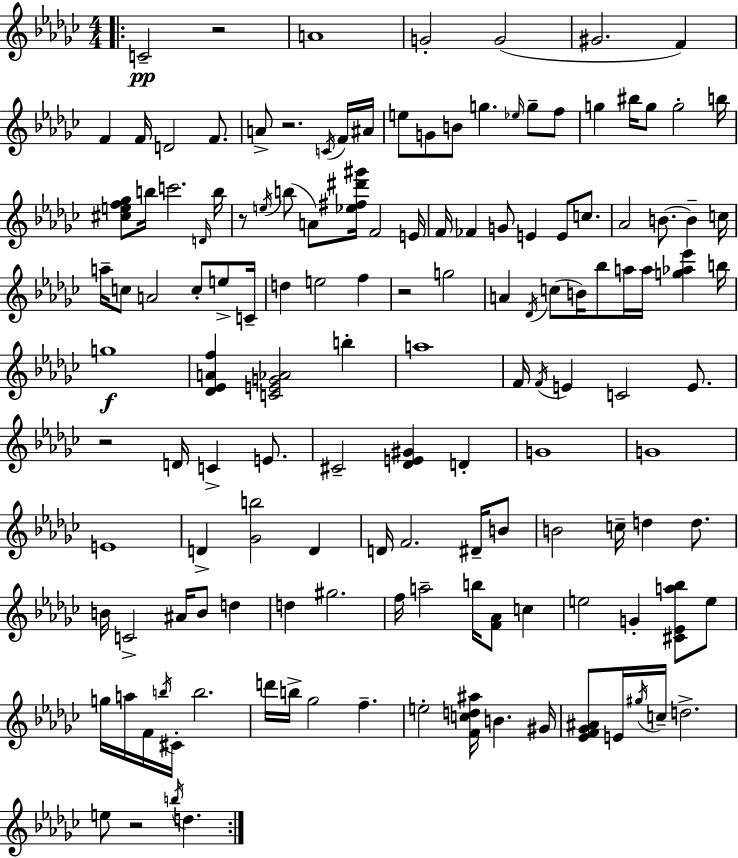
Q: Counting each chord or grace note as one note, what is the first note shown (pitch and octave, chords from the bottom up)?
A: C4